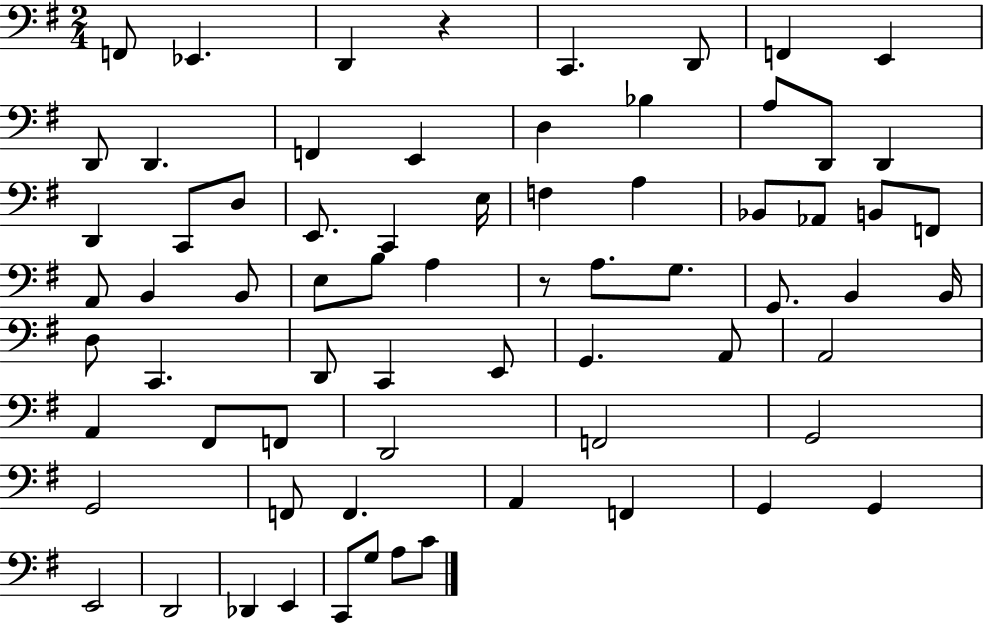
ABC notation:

X:1
T:
M:2/4
L:1/8
K:G clef=bass
=F,, _E,,3 | D,,2 z2 | C,,3 D,, | =F,,2 E,,2 |
D,, D,,3 | =F,,2 E,,2 | D,2 _B,2 | A, D,, D,,2 |
D,,2 C,, D, | E,,3/2 C,,2 E,/2 | =F,2 A,2 | _B,, _A,, =B,, =F,, |
A,, B,,2 B,, | E, B, A,2 | z A,3/2 G,3/2 | G,,3/2 B,,2 B,,/2 |
D, C,,3 | D,, C,,2 E,, | G,,3 A,, | A,,4 |
A,,2 F,, =F,, | D,,4 | =F,,4 | G,,4 |
G,,4 | =F,, =F,,3 | A,,2 =F,,2 | G,,2 G,,2 |
E,,4 | D,,4 | _D,,2 E,,2 | C,, G, A, C |]